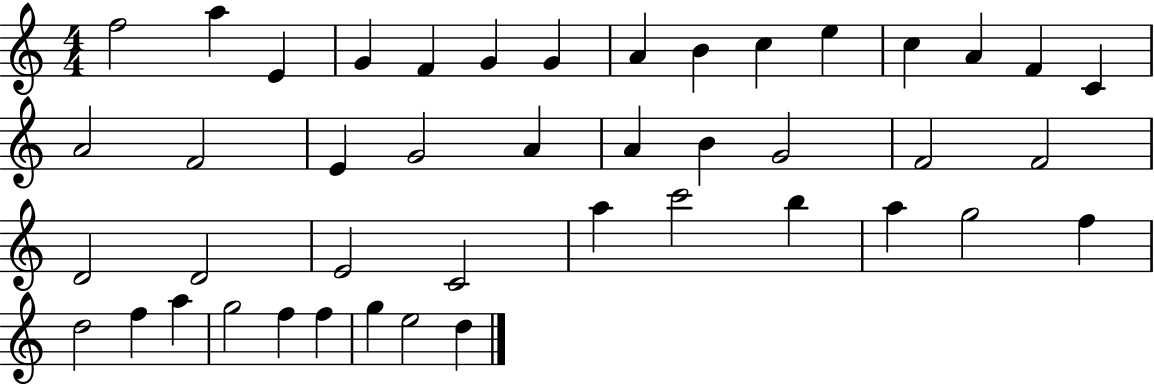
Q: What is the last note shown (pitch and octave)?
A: D5